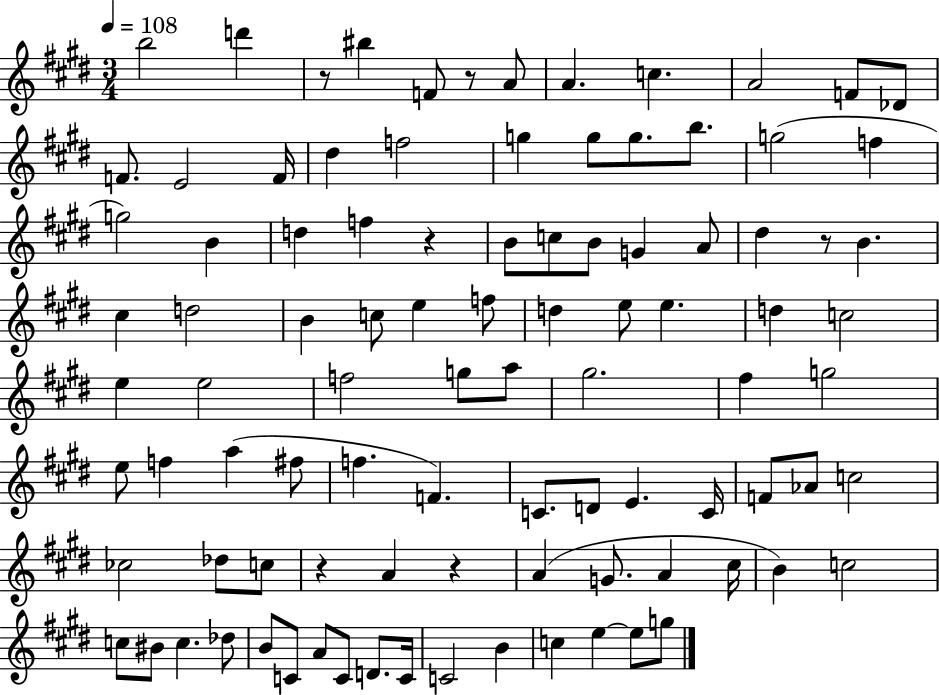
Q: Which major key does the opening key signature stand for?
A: E major